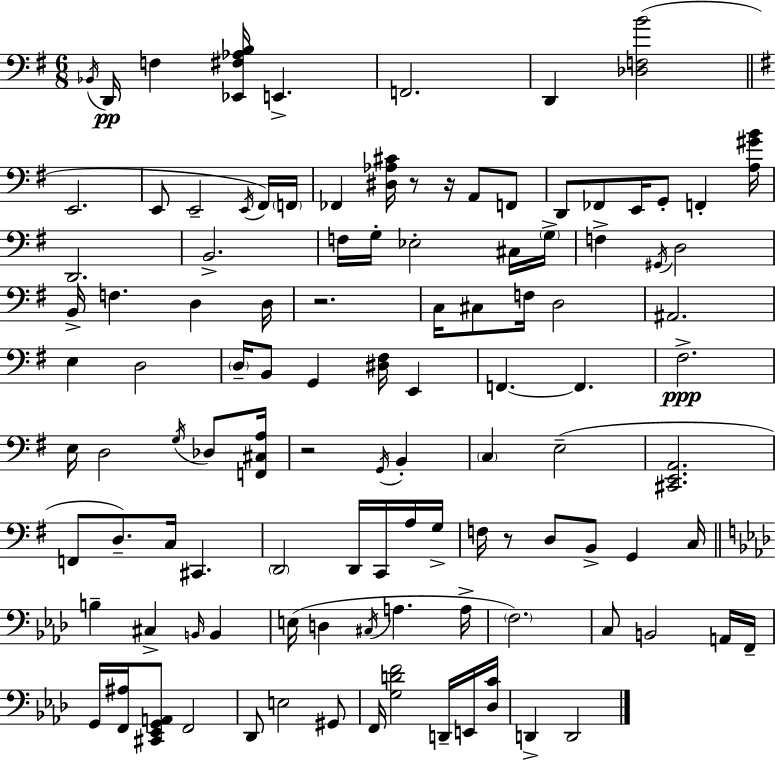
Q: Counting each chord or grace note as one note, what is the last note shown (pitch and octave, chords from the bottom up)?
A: D2